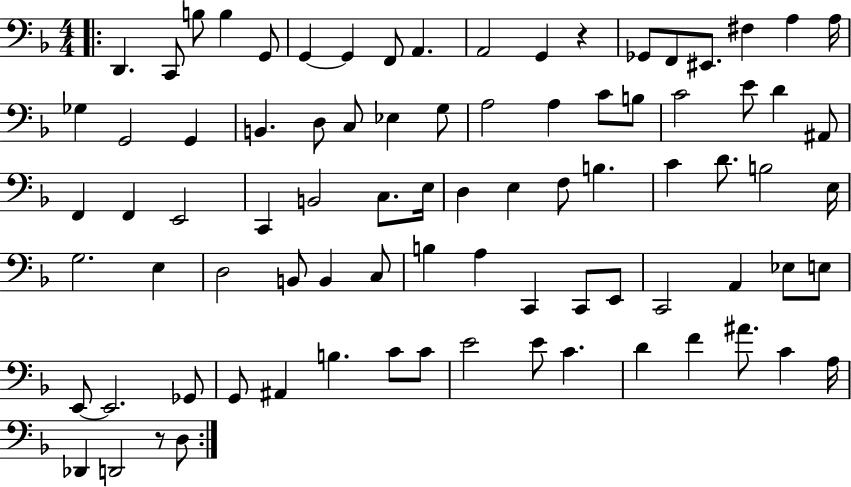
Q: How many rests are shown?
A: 2